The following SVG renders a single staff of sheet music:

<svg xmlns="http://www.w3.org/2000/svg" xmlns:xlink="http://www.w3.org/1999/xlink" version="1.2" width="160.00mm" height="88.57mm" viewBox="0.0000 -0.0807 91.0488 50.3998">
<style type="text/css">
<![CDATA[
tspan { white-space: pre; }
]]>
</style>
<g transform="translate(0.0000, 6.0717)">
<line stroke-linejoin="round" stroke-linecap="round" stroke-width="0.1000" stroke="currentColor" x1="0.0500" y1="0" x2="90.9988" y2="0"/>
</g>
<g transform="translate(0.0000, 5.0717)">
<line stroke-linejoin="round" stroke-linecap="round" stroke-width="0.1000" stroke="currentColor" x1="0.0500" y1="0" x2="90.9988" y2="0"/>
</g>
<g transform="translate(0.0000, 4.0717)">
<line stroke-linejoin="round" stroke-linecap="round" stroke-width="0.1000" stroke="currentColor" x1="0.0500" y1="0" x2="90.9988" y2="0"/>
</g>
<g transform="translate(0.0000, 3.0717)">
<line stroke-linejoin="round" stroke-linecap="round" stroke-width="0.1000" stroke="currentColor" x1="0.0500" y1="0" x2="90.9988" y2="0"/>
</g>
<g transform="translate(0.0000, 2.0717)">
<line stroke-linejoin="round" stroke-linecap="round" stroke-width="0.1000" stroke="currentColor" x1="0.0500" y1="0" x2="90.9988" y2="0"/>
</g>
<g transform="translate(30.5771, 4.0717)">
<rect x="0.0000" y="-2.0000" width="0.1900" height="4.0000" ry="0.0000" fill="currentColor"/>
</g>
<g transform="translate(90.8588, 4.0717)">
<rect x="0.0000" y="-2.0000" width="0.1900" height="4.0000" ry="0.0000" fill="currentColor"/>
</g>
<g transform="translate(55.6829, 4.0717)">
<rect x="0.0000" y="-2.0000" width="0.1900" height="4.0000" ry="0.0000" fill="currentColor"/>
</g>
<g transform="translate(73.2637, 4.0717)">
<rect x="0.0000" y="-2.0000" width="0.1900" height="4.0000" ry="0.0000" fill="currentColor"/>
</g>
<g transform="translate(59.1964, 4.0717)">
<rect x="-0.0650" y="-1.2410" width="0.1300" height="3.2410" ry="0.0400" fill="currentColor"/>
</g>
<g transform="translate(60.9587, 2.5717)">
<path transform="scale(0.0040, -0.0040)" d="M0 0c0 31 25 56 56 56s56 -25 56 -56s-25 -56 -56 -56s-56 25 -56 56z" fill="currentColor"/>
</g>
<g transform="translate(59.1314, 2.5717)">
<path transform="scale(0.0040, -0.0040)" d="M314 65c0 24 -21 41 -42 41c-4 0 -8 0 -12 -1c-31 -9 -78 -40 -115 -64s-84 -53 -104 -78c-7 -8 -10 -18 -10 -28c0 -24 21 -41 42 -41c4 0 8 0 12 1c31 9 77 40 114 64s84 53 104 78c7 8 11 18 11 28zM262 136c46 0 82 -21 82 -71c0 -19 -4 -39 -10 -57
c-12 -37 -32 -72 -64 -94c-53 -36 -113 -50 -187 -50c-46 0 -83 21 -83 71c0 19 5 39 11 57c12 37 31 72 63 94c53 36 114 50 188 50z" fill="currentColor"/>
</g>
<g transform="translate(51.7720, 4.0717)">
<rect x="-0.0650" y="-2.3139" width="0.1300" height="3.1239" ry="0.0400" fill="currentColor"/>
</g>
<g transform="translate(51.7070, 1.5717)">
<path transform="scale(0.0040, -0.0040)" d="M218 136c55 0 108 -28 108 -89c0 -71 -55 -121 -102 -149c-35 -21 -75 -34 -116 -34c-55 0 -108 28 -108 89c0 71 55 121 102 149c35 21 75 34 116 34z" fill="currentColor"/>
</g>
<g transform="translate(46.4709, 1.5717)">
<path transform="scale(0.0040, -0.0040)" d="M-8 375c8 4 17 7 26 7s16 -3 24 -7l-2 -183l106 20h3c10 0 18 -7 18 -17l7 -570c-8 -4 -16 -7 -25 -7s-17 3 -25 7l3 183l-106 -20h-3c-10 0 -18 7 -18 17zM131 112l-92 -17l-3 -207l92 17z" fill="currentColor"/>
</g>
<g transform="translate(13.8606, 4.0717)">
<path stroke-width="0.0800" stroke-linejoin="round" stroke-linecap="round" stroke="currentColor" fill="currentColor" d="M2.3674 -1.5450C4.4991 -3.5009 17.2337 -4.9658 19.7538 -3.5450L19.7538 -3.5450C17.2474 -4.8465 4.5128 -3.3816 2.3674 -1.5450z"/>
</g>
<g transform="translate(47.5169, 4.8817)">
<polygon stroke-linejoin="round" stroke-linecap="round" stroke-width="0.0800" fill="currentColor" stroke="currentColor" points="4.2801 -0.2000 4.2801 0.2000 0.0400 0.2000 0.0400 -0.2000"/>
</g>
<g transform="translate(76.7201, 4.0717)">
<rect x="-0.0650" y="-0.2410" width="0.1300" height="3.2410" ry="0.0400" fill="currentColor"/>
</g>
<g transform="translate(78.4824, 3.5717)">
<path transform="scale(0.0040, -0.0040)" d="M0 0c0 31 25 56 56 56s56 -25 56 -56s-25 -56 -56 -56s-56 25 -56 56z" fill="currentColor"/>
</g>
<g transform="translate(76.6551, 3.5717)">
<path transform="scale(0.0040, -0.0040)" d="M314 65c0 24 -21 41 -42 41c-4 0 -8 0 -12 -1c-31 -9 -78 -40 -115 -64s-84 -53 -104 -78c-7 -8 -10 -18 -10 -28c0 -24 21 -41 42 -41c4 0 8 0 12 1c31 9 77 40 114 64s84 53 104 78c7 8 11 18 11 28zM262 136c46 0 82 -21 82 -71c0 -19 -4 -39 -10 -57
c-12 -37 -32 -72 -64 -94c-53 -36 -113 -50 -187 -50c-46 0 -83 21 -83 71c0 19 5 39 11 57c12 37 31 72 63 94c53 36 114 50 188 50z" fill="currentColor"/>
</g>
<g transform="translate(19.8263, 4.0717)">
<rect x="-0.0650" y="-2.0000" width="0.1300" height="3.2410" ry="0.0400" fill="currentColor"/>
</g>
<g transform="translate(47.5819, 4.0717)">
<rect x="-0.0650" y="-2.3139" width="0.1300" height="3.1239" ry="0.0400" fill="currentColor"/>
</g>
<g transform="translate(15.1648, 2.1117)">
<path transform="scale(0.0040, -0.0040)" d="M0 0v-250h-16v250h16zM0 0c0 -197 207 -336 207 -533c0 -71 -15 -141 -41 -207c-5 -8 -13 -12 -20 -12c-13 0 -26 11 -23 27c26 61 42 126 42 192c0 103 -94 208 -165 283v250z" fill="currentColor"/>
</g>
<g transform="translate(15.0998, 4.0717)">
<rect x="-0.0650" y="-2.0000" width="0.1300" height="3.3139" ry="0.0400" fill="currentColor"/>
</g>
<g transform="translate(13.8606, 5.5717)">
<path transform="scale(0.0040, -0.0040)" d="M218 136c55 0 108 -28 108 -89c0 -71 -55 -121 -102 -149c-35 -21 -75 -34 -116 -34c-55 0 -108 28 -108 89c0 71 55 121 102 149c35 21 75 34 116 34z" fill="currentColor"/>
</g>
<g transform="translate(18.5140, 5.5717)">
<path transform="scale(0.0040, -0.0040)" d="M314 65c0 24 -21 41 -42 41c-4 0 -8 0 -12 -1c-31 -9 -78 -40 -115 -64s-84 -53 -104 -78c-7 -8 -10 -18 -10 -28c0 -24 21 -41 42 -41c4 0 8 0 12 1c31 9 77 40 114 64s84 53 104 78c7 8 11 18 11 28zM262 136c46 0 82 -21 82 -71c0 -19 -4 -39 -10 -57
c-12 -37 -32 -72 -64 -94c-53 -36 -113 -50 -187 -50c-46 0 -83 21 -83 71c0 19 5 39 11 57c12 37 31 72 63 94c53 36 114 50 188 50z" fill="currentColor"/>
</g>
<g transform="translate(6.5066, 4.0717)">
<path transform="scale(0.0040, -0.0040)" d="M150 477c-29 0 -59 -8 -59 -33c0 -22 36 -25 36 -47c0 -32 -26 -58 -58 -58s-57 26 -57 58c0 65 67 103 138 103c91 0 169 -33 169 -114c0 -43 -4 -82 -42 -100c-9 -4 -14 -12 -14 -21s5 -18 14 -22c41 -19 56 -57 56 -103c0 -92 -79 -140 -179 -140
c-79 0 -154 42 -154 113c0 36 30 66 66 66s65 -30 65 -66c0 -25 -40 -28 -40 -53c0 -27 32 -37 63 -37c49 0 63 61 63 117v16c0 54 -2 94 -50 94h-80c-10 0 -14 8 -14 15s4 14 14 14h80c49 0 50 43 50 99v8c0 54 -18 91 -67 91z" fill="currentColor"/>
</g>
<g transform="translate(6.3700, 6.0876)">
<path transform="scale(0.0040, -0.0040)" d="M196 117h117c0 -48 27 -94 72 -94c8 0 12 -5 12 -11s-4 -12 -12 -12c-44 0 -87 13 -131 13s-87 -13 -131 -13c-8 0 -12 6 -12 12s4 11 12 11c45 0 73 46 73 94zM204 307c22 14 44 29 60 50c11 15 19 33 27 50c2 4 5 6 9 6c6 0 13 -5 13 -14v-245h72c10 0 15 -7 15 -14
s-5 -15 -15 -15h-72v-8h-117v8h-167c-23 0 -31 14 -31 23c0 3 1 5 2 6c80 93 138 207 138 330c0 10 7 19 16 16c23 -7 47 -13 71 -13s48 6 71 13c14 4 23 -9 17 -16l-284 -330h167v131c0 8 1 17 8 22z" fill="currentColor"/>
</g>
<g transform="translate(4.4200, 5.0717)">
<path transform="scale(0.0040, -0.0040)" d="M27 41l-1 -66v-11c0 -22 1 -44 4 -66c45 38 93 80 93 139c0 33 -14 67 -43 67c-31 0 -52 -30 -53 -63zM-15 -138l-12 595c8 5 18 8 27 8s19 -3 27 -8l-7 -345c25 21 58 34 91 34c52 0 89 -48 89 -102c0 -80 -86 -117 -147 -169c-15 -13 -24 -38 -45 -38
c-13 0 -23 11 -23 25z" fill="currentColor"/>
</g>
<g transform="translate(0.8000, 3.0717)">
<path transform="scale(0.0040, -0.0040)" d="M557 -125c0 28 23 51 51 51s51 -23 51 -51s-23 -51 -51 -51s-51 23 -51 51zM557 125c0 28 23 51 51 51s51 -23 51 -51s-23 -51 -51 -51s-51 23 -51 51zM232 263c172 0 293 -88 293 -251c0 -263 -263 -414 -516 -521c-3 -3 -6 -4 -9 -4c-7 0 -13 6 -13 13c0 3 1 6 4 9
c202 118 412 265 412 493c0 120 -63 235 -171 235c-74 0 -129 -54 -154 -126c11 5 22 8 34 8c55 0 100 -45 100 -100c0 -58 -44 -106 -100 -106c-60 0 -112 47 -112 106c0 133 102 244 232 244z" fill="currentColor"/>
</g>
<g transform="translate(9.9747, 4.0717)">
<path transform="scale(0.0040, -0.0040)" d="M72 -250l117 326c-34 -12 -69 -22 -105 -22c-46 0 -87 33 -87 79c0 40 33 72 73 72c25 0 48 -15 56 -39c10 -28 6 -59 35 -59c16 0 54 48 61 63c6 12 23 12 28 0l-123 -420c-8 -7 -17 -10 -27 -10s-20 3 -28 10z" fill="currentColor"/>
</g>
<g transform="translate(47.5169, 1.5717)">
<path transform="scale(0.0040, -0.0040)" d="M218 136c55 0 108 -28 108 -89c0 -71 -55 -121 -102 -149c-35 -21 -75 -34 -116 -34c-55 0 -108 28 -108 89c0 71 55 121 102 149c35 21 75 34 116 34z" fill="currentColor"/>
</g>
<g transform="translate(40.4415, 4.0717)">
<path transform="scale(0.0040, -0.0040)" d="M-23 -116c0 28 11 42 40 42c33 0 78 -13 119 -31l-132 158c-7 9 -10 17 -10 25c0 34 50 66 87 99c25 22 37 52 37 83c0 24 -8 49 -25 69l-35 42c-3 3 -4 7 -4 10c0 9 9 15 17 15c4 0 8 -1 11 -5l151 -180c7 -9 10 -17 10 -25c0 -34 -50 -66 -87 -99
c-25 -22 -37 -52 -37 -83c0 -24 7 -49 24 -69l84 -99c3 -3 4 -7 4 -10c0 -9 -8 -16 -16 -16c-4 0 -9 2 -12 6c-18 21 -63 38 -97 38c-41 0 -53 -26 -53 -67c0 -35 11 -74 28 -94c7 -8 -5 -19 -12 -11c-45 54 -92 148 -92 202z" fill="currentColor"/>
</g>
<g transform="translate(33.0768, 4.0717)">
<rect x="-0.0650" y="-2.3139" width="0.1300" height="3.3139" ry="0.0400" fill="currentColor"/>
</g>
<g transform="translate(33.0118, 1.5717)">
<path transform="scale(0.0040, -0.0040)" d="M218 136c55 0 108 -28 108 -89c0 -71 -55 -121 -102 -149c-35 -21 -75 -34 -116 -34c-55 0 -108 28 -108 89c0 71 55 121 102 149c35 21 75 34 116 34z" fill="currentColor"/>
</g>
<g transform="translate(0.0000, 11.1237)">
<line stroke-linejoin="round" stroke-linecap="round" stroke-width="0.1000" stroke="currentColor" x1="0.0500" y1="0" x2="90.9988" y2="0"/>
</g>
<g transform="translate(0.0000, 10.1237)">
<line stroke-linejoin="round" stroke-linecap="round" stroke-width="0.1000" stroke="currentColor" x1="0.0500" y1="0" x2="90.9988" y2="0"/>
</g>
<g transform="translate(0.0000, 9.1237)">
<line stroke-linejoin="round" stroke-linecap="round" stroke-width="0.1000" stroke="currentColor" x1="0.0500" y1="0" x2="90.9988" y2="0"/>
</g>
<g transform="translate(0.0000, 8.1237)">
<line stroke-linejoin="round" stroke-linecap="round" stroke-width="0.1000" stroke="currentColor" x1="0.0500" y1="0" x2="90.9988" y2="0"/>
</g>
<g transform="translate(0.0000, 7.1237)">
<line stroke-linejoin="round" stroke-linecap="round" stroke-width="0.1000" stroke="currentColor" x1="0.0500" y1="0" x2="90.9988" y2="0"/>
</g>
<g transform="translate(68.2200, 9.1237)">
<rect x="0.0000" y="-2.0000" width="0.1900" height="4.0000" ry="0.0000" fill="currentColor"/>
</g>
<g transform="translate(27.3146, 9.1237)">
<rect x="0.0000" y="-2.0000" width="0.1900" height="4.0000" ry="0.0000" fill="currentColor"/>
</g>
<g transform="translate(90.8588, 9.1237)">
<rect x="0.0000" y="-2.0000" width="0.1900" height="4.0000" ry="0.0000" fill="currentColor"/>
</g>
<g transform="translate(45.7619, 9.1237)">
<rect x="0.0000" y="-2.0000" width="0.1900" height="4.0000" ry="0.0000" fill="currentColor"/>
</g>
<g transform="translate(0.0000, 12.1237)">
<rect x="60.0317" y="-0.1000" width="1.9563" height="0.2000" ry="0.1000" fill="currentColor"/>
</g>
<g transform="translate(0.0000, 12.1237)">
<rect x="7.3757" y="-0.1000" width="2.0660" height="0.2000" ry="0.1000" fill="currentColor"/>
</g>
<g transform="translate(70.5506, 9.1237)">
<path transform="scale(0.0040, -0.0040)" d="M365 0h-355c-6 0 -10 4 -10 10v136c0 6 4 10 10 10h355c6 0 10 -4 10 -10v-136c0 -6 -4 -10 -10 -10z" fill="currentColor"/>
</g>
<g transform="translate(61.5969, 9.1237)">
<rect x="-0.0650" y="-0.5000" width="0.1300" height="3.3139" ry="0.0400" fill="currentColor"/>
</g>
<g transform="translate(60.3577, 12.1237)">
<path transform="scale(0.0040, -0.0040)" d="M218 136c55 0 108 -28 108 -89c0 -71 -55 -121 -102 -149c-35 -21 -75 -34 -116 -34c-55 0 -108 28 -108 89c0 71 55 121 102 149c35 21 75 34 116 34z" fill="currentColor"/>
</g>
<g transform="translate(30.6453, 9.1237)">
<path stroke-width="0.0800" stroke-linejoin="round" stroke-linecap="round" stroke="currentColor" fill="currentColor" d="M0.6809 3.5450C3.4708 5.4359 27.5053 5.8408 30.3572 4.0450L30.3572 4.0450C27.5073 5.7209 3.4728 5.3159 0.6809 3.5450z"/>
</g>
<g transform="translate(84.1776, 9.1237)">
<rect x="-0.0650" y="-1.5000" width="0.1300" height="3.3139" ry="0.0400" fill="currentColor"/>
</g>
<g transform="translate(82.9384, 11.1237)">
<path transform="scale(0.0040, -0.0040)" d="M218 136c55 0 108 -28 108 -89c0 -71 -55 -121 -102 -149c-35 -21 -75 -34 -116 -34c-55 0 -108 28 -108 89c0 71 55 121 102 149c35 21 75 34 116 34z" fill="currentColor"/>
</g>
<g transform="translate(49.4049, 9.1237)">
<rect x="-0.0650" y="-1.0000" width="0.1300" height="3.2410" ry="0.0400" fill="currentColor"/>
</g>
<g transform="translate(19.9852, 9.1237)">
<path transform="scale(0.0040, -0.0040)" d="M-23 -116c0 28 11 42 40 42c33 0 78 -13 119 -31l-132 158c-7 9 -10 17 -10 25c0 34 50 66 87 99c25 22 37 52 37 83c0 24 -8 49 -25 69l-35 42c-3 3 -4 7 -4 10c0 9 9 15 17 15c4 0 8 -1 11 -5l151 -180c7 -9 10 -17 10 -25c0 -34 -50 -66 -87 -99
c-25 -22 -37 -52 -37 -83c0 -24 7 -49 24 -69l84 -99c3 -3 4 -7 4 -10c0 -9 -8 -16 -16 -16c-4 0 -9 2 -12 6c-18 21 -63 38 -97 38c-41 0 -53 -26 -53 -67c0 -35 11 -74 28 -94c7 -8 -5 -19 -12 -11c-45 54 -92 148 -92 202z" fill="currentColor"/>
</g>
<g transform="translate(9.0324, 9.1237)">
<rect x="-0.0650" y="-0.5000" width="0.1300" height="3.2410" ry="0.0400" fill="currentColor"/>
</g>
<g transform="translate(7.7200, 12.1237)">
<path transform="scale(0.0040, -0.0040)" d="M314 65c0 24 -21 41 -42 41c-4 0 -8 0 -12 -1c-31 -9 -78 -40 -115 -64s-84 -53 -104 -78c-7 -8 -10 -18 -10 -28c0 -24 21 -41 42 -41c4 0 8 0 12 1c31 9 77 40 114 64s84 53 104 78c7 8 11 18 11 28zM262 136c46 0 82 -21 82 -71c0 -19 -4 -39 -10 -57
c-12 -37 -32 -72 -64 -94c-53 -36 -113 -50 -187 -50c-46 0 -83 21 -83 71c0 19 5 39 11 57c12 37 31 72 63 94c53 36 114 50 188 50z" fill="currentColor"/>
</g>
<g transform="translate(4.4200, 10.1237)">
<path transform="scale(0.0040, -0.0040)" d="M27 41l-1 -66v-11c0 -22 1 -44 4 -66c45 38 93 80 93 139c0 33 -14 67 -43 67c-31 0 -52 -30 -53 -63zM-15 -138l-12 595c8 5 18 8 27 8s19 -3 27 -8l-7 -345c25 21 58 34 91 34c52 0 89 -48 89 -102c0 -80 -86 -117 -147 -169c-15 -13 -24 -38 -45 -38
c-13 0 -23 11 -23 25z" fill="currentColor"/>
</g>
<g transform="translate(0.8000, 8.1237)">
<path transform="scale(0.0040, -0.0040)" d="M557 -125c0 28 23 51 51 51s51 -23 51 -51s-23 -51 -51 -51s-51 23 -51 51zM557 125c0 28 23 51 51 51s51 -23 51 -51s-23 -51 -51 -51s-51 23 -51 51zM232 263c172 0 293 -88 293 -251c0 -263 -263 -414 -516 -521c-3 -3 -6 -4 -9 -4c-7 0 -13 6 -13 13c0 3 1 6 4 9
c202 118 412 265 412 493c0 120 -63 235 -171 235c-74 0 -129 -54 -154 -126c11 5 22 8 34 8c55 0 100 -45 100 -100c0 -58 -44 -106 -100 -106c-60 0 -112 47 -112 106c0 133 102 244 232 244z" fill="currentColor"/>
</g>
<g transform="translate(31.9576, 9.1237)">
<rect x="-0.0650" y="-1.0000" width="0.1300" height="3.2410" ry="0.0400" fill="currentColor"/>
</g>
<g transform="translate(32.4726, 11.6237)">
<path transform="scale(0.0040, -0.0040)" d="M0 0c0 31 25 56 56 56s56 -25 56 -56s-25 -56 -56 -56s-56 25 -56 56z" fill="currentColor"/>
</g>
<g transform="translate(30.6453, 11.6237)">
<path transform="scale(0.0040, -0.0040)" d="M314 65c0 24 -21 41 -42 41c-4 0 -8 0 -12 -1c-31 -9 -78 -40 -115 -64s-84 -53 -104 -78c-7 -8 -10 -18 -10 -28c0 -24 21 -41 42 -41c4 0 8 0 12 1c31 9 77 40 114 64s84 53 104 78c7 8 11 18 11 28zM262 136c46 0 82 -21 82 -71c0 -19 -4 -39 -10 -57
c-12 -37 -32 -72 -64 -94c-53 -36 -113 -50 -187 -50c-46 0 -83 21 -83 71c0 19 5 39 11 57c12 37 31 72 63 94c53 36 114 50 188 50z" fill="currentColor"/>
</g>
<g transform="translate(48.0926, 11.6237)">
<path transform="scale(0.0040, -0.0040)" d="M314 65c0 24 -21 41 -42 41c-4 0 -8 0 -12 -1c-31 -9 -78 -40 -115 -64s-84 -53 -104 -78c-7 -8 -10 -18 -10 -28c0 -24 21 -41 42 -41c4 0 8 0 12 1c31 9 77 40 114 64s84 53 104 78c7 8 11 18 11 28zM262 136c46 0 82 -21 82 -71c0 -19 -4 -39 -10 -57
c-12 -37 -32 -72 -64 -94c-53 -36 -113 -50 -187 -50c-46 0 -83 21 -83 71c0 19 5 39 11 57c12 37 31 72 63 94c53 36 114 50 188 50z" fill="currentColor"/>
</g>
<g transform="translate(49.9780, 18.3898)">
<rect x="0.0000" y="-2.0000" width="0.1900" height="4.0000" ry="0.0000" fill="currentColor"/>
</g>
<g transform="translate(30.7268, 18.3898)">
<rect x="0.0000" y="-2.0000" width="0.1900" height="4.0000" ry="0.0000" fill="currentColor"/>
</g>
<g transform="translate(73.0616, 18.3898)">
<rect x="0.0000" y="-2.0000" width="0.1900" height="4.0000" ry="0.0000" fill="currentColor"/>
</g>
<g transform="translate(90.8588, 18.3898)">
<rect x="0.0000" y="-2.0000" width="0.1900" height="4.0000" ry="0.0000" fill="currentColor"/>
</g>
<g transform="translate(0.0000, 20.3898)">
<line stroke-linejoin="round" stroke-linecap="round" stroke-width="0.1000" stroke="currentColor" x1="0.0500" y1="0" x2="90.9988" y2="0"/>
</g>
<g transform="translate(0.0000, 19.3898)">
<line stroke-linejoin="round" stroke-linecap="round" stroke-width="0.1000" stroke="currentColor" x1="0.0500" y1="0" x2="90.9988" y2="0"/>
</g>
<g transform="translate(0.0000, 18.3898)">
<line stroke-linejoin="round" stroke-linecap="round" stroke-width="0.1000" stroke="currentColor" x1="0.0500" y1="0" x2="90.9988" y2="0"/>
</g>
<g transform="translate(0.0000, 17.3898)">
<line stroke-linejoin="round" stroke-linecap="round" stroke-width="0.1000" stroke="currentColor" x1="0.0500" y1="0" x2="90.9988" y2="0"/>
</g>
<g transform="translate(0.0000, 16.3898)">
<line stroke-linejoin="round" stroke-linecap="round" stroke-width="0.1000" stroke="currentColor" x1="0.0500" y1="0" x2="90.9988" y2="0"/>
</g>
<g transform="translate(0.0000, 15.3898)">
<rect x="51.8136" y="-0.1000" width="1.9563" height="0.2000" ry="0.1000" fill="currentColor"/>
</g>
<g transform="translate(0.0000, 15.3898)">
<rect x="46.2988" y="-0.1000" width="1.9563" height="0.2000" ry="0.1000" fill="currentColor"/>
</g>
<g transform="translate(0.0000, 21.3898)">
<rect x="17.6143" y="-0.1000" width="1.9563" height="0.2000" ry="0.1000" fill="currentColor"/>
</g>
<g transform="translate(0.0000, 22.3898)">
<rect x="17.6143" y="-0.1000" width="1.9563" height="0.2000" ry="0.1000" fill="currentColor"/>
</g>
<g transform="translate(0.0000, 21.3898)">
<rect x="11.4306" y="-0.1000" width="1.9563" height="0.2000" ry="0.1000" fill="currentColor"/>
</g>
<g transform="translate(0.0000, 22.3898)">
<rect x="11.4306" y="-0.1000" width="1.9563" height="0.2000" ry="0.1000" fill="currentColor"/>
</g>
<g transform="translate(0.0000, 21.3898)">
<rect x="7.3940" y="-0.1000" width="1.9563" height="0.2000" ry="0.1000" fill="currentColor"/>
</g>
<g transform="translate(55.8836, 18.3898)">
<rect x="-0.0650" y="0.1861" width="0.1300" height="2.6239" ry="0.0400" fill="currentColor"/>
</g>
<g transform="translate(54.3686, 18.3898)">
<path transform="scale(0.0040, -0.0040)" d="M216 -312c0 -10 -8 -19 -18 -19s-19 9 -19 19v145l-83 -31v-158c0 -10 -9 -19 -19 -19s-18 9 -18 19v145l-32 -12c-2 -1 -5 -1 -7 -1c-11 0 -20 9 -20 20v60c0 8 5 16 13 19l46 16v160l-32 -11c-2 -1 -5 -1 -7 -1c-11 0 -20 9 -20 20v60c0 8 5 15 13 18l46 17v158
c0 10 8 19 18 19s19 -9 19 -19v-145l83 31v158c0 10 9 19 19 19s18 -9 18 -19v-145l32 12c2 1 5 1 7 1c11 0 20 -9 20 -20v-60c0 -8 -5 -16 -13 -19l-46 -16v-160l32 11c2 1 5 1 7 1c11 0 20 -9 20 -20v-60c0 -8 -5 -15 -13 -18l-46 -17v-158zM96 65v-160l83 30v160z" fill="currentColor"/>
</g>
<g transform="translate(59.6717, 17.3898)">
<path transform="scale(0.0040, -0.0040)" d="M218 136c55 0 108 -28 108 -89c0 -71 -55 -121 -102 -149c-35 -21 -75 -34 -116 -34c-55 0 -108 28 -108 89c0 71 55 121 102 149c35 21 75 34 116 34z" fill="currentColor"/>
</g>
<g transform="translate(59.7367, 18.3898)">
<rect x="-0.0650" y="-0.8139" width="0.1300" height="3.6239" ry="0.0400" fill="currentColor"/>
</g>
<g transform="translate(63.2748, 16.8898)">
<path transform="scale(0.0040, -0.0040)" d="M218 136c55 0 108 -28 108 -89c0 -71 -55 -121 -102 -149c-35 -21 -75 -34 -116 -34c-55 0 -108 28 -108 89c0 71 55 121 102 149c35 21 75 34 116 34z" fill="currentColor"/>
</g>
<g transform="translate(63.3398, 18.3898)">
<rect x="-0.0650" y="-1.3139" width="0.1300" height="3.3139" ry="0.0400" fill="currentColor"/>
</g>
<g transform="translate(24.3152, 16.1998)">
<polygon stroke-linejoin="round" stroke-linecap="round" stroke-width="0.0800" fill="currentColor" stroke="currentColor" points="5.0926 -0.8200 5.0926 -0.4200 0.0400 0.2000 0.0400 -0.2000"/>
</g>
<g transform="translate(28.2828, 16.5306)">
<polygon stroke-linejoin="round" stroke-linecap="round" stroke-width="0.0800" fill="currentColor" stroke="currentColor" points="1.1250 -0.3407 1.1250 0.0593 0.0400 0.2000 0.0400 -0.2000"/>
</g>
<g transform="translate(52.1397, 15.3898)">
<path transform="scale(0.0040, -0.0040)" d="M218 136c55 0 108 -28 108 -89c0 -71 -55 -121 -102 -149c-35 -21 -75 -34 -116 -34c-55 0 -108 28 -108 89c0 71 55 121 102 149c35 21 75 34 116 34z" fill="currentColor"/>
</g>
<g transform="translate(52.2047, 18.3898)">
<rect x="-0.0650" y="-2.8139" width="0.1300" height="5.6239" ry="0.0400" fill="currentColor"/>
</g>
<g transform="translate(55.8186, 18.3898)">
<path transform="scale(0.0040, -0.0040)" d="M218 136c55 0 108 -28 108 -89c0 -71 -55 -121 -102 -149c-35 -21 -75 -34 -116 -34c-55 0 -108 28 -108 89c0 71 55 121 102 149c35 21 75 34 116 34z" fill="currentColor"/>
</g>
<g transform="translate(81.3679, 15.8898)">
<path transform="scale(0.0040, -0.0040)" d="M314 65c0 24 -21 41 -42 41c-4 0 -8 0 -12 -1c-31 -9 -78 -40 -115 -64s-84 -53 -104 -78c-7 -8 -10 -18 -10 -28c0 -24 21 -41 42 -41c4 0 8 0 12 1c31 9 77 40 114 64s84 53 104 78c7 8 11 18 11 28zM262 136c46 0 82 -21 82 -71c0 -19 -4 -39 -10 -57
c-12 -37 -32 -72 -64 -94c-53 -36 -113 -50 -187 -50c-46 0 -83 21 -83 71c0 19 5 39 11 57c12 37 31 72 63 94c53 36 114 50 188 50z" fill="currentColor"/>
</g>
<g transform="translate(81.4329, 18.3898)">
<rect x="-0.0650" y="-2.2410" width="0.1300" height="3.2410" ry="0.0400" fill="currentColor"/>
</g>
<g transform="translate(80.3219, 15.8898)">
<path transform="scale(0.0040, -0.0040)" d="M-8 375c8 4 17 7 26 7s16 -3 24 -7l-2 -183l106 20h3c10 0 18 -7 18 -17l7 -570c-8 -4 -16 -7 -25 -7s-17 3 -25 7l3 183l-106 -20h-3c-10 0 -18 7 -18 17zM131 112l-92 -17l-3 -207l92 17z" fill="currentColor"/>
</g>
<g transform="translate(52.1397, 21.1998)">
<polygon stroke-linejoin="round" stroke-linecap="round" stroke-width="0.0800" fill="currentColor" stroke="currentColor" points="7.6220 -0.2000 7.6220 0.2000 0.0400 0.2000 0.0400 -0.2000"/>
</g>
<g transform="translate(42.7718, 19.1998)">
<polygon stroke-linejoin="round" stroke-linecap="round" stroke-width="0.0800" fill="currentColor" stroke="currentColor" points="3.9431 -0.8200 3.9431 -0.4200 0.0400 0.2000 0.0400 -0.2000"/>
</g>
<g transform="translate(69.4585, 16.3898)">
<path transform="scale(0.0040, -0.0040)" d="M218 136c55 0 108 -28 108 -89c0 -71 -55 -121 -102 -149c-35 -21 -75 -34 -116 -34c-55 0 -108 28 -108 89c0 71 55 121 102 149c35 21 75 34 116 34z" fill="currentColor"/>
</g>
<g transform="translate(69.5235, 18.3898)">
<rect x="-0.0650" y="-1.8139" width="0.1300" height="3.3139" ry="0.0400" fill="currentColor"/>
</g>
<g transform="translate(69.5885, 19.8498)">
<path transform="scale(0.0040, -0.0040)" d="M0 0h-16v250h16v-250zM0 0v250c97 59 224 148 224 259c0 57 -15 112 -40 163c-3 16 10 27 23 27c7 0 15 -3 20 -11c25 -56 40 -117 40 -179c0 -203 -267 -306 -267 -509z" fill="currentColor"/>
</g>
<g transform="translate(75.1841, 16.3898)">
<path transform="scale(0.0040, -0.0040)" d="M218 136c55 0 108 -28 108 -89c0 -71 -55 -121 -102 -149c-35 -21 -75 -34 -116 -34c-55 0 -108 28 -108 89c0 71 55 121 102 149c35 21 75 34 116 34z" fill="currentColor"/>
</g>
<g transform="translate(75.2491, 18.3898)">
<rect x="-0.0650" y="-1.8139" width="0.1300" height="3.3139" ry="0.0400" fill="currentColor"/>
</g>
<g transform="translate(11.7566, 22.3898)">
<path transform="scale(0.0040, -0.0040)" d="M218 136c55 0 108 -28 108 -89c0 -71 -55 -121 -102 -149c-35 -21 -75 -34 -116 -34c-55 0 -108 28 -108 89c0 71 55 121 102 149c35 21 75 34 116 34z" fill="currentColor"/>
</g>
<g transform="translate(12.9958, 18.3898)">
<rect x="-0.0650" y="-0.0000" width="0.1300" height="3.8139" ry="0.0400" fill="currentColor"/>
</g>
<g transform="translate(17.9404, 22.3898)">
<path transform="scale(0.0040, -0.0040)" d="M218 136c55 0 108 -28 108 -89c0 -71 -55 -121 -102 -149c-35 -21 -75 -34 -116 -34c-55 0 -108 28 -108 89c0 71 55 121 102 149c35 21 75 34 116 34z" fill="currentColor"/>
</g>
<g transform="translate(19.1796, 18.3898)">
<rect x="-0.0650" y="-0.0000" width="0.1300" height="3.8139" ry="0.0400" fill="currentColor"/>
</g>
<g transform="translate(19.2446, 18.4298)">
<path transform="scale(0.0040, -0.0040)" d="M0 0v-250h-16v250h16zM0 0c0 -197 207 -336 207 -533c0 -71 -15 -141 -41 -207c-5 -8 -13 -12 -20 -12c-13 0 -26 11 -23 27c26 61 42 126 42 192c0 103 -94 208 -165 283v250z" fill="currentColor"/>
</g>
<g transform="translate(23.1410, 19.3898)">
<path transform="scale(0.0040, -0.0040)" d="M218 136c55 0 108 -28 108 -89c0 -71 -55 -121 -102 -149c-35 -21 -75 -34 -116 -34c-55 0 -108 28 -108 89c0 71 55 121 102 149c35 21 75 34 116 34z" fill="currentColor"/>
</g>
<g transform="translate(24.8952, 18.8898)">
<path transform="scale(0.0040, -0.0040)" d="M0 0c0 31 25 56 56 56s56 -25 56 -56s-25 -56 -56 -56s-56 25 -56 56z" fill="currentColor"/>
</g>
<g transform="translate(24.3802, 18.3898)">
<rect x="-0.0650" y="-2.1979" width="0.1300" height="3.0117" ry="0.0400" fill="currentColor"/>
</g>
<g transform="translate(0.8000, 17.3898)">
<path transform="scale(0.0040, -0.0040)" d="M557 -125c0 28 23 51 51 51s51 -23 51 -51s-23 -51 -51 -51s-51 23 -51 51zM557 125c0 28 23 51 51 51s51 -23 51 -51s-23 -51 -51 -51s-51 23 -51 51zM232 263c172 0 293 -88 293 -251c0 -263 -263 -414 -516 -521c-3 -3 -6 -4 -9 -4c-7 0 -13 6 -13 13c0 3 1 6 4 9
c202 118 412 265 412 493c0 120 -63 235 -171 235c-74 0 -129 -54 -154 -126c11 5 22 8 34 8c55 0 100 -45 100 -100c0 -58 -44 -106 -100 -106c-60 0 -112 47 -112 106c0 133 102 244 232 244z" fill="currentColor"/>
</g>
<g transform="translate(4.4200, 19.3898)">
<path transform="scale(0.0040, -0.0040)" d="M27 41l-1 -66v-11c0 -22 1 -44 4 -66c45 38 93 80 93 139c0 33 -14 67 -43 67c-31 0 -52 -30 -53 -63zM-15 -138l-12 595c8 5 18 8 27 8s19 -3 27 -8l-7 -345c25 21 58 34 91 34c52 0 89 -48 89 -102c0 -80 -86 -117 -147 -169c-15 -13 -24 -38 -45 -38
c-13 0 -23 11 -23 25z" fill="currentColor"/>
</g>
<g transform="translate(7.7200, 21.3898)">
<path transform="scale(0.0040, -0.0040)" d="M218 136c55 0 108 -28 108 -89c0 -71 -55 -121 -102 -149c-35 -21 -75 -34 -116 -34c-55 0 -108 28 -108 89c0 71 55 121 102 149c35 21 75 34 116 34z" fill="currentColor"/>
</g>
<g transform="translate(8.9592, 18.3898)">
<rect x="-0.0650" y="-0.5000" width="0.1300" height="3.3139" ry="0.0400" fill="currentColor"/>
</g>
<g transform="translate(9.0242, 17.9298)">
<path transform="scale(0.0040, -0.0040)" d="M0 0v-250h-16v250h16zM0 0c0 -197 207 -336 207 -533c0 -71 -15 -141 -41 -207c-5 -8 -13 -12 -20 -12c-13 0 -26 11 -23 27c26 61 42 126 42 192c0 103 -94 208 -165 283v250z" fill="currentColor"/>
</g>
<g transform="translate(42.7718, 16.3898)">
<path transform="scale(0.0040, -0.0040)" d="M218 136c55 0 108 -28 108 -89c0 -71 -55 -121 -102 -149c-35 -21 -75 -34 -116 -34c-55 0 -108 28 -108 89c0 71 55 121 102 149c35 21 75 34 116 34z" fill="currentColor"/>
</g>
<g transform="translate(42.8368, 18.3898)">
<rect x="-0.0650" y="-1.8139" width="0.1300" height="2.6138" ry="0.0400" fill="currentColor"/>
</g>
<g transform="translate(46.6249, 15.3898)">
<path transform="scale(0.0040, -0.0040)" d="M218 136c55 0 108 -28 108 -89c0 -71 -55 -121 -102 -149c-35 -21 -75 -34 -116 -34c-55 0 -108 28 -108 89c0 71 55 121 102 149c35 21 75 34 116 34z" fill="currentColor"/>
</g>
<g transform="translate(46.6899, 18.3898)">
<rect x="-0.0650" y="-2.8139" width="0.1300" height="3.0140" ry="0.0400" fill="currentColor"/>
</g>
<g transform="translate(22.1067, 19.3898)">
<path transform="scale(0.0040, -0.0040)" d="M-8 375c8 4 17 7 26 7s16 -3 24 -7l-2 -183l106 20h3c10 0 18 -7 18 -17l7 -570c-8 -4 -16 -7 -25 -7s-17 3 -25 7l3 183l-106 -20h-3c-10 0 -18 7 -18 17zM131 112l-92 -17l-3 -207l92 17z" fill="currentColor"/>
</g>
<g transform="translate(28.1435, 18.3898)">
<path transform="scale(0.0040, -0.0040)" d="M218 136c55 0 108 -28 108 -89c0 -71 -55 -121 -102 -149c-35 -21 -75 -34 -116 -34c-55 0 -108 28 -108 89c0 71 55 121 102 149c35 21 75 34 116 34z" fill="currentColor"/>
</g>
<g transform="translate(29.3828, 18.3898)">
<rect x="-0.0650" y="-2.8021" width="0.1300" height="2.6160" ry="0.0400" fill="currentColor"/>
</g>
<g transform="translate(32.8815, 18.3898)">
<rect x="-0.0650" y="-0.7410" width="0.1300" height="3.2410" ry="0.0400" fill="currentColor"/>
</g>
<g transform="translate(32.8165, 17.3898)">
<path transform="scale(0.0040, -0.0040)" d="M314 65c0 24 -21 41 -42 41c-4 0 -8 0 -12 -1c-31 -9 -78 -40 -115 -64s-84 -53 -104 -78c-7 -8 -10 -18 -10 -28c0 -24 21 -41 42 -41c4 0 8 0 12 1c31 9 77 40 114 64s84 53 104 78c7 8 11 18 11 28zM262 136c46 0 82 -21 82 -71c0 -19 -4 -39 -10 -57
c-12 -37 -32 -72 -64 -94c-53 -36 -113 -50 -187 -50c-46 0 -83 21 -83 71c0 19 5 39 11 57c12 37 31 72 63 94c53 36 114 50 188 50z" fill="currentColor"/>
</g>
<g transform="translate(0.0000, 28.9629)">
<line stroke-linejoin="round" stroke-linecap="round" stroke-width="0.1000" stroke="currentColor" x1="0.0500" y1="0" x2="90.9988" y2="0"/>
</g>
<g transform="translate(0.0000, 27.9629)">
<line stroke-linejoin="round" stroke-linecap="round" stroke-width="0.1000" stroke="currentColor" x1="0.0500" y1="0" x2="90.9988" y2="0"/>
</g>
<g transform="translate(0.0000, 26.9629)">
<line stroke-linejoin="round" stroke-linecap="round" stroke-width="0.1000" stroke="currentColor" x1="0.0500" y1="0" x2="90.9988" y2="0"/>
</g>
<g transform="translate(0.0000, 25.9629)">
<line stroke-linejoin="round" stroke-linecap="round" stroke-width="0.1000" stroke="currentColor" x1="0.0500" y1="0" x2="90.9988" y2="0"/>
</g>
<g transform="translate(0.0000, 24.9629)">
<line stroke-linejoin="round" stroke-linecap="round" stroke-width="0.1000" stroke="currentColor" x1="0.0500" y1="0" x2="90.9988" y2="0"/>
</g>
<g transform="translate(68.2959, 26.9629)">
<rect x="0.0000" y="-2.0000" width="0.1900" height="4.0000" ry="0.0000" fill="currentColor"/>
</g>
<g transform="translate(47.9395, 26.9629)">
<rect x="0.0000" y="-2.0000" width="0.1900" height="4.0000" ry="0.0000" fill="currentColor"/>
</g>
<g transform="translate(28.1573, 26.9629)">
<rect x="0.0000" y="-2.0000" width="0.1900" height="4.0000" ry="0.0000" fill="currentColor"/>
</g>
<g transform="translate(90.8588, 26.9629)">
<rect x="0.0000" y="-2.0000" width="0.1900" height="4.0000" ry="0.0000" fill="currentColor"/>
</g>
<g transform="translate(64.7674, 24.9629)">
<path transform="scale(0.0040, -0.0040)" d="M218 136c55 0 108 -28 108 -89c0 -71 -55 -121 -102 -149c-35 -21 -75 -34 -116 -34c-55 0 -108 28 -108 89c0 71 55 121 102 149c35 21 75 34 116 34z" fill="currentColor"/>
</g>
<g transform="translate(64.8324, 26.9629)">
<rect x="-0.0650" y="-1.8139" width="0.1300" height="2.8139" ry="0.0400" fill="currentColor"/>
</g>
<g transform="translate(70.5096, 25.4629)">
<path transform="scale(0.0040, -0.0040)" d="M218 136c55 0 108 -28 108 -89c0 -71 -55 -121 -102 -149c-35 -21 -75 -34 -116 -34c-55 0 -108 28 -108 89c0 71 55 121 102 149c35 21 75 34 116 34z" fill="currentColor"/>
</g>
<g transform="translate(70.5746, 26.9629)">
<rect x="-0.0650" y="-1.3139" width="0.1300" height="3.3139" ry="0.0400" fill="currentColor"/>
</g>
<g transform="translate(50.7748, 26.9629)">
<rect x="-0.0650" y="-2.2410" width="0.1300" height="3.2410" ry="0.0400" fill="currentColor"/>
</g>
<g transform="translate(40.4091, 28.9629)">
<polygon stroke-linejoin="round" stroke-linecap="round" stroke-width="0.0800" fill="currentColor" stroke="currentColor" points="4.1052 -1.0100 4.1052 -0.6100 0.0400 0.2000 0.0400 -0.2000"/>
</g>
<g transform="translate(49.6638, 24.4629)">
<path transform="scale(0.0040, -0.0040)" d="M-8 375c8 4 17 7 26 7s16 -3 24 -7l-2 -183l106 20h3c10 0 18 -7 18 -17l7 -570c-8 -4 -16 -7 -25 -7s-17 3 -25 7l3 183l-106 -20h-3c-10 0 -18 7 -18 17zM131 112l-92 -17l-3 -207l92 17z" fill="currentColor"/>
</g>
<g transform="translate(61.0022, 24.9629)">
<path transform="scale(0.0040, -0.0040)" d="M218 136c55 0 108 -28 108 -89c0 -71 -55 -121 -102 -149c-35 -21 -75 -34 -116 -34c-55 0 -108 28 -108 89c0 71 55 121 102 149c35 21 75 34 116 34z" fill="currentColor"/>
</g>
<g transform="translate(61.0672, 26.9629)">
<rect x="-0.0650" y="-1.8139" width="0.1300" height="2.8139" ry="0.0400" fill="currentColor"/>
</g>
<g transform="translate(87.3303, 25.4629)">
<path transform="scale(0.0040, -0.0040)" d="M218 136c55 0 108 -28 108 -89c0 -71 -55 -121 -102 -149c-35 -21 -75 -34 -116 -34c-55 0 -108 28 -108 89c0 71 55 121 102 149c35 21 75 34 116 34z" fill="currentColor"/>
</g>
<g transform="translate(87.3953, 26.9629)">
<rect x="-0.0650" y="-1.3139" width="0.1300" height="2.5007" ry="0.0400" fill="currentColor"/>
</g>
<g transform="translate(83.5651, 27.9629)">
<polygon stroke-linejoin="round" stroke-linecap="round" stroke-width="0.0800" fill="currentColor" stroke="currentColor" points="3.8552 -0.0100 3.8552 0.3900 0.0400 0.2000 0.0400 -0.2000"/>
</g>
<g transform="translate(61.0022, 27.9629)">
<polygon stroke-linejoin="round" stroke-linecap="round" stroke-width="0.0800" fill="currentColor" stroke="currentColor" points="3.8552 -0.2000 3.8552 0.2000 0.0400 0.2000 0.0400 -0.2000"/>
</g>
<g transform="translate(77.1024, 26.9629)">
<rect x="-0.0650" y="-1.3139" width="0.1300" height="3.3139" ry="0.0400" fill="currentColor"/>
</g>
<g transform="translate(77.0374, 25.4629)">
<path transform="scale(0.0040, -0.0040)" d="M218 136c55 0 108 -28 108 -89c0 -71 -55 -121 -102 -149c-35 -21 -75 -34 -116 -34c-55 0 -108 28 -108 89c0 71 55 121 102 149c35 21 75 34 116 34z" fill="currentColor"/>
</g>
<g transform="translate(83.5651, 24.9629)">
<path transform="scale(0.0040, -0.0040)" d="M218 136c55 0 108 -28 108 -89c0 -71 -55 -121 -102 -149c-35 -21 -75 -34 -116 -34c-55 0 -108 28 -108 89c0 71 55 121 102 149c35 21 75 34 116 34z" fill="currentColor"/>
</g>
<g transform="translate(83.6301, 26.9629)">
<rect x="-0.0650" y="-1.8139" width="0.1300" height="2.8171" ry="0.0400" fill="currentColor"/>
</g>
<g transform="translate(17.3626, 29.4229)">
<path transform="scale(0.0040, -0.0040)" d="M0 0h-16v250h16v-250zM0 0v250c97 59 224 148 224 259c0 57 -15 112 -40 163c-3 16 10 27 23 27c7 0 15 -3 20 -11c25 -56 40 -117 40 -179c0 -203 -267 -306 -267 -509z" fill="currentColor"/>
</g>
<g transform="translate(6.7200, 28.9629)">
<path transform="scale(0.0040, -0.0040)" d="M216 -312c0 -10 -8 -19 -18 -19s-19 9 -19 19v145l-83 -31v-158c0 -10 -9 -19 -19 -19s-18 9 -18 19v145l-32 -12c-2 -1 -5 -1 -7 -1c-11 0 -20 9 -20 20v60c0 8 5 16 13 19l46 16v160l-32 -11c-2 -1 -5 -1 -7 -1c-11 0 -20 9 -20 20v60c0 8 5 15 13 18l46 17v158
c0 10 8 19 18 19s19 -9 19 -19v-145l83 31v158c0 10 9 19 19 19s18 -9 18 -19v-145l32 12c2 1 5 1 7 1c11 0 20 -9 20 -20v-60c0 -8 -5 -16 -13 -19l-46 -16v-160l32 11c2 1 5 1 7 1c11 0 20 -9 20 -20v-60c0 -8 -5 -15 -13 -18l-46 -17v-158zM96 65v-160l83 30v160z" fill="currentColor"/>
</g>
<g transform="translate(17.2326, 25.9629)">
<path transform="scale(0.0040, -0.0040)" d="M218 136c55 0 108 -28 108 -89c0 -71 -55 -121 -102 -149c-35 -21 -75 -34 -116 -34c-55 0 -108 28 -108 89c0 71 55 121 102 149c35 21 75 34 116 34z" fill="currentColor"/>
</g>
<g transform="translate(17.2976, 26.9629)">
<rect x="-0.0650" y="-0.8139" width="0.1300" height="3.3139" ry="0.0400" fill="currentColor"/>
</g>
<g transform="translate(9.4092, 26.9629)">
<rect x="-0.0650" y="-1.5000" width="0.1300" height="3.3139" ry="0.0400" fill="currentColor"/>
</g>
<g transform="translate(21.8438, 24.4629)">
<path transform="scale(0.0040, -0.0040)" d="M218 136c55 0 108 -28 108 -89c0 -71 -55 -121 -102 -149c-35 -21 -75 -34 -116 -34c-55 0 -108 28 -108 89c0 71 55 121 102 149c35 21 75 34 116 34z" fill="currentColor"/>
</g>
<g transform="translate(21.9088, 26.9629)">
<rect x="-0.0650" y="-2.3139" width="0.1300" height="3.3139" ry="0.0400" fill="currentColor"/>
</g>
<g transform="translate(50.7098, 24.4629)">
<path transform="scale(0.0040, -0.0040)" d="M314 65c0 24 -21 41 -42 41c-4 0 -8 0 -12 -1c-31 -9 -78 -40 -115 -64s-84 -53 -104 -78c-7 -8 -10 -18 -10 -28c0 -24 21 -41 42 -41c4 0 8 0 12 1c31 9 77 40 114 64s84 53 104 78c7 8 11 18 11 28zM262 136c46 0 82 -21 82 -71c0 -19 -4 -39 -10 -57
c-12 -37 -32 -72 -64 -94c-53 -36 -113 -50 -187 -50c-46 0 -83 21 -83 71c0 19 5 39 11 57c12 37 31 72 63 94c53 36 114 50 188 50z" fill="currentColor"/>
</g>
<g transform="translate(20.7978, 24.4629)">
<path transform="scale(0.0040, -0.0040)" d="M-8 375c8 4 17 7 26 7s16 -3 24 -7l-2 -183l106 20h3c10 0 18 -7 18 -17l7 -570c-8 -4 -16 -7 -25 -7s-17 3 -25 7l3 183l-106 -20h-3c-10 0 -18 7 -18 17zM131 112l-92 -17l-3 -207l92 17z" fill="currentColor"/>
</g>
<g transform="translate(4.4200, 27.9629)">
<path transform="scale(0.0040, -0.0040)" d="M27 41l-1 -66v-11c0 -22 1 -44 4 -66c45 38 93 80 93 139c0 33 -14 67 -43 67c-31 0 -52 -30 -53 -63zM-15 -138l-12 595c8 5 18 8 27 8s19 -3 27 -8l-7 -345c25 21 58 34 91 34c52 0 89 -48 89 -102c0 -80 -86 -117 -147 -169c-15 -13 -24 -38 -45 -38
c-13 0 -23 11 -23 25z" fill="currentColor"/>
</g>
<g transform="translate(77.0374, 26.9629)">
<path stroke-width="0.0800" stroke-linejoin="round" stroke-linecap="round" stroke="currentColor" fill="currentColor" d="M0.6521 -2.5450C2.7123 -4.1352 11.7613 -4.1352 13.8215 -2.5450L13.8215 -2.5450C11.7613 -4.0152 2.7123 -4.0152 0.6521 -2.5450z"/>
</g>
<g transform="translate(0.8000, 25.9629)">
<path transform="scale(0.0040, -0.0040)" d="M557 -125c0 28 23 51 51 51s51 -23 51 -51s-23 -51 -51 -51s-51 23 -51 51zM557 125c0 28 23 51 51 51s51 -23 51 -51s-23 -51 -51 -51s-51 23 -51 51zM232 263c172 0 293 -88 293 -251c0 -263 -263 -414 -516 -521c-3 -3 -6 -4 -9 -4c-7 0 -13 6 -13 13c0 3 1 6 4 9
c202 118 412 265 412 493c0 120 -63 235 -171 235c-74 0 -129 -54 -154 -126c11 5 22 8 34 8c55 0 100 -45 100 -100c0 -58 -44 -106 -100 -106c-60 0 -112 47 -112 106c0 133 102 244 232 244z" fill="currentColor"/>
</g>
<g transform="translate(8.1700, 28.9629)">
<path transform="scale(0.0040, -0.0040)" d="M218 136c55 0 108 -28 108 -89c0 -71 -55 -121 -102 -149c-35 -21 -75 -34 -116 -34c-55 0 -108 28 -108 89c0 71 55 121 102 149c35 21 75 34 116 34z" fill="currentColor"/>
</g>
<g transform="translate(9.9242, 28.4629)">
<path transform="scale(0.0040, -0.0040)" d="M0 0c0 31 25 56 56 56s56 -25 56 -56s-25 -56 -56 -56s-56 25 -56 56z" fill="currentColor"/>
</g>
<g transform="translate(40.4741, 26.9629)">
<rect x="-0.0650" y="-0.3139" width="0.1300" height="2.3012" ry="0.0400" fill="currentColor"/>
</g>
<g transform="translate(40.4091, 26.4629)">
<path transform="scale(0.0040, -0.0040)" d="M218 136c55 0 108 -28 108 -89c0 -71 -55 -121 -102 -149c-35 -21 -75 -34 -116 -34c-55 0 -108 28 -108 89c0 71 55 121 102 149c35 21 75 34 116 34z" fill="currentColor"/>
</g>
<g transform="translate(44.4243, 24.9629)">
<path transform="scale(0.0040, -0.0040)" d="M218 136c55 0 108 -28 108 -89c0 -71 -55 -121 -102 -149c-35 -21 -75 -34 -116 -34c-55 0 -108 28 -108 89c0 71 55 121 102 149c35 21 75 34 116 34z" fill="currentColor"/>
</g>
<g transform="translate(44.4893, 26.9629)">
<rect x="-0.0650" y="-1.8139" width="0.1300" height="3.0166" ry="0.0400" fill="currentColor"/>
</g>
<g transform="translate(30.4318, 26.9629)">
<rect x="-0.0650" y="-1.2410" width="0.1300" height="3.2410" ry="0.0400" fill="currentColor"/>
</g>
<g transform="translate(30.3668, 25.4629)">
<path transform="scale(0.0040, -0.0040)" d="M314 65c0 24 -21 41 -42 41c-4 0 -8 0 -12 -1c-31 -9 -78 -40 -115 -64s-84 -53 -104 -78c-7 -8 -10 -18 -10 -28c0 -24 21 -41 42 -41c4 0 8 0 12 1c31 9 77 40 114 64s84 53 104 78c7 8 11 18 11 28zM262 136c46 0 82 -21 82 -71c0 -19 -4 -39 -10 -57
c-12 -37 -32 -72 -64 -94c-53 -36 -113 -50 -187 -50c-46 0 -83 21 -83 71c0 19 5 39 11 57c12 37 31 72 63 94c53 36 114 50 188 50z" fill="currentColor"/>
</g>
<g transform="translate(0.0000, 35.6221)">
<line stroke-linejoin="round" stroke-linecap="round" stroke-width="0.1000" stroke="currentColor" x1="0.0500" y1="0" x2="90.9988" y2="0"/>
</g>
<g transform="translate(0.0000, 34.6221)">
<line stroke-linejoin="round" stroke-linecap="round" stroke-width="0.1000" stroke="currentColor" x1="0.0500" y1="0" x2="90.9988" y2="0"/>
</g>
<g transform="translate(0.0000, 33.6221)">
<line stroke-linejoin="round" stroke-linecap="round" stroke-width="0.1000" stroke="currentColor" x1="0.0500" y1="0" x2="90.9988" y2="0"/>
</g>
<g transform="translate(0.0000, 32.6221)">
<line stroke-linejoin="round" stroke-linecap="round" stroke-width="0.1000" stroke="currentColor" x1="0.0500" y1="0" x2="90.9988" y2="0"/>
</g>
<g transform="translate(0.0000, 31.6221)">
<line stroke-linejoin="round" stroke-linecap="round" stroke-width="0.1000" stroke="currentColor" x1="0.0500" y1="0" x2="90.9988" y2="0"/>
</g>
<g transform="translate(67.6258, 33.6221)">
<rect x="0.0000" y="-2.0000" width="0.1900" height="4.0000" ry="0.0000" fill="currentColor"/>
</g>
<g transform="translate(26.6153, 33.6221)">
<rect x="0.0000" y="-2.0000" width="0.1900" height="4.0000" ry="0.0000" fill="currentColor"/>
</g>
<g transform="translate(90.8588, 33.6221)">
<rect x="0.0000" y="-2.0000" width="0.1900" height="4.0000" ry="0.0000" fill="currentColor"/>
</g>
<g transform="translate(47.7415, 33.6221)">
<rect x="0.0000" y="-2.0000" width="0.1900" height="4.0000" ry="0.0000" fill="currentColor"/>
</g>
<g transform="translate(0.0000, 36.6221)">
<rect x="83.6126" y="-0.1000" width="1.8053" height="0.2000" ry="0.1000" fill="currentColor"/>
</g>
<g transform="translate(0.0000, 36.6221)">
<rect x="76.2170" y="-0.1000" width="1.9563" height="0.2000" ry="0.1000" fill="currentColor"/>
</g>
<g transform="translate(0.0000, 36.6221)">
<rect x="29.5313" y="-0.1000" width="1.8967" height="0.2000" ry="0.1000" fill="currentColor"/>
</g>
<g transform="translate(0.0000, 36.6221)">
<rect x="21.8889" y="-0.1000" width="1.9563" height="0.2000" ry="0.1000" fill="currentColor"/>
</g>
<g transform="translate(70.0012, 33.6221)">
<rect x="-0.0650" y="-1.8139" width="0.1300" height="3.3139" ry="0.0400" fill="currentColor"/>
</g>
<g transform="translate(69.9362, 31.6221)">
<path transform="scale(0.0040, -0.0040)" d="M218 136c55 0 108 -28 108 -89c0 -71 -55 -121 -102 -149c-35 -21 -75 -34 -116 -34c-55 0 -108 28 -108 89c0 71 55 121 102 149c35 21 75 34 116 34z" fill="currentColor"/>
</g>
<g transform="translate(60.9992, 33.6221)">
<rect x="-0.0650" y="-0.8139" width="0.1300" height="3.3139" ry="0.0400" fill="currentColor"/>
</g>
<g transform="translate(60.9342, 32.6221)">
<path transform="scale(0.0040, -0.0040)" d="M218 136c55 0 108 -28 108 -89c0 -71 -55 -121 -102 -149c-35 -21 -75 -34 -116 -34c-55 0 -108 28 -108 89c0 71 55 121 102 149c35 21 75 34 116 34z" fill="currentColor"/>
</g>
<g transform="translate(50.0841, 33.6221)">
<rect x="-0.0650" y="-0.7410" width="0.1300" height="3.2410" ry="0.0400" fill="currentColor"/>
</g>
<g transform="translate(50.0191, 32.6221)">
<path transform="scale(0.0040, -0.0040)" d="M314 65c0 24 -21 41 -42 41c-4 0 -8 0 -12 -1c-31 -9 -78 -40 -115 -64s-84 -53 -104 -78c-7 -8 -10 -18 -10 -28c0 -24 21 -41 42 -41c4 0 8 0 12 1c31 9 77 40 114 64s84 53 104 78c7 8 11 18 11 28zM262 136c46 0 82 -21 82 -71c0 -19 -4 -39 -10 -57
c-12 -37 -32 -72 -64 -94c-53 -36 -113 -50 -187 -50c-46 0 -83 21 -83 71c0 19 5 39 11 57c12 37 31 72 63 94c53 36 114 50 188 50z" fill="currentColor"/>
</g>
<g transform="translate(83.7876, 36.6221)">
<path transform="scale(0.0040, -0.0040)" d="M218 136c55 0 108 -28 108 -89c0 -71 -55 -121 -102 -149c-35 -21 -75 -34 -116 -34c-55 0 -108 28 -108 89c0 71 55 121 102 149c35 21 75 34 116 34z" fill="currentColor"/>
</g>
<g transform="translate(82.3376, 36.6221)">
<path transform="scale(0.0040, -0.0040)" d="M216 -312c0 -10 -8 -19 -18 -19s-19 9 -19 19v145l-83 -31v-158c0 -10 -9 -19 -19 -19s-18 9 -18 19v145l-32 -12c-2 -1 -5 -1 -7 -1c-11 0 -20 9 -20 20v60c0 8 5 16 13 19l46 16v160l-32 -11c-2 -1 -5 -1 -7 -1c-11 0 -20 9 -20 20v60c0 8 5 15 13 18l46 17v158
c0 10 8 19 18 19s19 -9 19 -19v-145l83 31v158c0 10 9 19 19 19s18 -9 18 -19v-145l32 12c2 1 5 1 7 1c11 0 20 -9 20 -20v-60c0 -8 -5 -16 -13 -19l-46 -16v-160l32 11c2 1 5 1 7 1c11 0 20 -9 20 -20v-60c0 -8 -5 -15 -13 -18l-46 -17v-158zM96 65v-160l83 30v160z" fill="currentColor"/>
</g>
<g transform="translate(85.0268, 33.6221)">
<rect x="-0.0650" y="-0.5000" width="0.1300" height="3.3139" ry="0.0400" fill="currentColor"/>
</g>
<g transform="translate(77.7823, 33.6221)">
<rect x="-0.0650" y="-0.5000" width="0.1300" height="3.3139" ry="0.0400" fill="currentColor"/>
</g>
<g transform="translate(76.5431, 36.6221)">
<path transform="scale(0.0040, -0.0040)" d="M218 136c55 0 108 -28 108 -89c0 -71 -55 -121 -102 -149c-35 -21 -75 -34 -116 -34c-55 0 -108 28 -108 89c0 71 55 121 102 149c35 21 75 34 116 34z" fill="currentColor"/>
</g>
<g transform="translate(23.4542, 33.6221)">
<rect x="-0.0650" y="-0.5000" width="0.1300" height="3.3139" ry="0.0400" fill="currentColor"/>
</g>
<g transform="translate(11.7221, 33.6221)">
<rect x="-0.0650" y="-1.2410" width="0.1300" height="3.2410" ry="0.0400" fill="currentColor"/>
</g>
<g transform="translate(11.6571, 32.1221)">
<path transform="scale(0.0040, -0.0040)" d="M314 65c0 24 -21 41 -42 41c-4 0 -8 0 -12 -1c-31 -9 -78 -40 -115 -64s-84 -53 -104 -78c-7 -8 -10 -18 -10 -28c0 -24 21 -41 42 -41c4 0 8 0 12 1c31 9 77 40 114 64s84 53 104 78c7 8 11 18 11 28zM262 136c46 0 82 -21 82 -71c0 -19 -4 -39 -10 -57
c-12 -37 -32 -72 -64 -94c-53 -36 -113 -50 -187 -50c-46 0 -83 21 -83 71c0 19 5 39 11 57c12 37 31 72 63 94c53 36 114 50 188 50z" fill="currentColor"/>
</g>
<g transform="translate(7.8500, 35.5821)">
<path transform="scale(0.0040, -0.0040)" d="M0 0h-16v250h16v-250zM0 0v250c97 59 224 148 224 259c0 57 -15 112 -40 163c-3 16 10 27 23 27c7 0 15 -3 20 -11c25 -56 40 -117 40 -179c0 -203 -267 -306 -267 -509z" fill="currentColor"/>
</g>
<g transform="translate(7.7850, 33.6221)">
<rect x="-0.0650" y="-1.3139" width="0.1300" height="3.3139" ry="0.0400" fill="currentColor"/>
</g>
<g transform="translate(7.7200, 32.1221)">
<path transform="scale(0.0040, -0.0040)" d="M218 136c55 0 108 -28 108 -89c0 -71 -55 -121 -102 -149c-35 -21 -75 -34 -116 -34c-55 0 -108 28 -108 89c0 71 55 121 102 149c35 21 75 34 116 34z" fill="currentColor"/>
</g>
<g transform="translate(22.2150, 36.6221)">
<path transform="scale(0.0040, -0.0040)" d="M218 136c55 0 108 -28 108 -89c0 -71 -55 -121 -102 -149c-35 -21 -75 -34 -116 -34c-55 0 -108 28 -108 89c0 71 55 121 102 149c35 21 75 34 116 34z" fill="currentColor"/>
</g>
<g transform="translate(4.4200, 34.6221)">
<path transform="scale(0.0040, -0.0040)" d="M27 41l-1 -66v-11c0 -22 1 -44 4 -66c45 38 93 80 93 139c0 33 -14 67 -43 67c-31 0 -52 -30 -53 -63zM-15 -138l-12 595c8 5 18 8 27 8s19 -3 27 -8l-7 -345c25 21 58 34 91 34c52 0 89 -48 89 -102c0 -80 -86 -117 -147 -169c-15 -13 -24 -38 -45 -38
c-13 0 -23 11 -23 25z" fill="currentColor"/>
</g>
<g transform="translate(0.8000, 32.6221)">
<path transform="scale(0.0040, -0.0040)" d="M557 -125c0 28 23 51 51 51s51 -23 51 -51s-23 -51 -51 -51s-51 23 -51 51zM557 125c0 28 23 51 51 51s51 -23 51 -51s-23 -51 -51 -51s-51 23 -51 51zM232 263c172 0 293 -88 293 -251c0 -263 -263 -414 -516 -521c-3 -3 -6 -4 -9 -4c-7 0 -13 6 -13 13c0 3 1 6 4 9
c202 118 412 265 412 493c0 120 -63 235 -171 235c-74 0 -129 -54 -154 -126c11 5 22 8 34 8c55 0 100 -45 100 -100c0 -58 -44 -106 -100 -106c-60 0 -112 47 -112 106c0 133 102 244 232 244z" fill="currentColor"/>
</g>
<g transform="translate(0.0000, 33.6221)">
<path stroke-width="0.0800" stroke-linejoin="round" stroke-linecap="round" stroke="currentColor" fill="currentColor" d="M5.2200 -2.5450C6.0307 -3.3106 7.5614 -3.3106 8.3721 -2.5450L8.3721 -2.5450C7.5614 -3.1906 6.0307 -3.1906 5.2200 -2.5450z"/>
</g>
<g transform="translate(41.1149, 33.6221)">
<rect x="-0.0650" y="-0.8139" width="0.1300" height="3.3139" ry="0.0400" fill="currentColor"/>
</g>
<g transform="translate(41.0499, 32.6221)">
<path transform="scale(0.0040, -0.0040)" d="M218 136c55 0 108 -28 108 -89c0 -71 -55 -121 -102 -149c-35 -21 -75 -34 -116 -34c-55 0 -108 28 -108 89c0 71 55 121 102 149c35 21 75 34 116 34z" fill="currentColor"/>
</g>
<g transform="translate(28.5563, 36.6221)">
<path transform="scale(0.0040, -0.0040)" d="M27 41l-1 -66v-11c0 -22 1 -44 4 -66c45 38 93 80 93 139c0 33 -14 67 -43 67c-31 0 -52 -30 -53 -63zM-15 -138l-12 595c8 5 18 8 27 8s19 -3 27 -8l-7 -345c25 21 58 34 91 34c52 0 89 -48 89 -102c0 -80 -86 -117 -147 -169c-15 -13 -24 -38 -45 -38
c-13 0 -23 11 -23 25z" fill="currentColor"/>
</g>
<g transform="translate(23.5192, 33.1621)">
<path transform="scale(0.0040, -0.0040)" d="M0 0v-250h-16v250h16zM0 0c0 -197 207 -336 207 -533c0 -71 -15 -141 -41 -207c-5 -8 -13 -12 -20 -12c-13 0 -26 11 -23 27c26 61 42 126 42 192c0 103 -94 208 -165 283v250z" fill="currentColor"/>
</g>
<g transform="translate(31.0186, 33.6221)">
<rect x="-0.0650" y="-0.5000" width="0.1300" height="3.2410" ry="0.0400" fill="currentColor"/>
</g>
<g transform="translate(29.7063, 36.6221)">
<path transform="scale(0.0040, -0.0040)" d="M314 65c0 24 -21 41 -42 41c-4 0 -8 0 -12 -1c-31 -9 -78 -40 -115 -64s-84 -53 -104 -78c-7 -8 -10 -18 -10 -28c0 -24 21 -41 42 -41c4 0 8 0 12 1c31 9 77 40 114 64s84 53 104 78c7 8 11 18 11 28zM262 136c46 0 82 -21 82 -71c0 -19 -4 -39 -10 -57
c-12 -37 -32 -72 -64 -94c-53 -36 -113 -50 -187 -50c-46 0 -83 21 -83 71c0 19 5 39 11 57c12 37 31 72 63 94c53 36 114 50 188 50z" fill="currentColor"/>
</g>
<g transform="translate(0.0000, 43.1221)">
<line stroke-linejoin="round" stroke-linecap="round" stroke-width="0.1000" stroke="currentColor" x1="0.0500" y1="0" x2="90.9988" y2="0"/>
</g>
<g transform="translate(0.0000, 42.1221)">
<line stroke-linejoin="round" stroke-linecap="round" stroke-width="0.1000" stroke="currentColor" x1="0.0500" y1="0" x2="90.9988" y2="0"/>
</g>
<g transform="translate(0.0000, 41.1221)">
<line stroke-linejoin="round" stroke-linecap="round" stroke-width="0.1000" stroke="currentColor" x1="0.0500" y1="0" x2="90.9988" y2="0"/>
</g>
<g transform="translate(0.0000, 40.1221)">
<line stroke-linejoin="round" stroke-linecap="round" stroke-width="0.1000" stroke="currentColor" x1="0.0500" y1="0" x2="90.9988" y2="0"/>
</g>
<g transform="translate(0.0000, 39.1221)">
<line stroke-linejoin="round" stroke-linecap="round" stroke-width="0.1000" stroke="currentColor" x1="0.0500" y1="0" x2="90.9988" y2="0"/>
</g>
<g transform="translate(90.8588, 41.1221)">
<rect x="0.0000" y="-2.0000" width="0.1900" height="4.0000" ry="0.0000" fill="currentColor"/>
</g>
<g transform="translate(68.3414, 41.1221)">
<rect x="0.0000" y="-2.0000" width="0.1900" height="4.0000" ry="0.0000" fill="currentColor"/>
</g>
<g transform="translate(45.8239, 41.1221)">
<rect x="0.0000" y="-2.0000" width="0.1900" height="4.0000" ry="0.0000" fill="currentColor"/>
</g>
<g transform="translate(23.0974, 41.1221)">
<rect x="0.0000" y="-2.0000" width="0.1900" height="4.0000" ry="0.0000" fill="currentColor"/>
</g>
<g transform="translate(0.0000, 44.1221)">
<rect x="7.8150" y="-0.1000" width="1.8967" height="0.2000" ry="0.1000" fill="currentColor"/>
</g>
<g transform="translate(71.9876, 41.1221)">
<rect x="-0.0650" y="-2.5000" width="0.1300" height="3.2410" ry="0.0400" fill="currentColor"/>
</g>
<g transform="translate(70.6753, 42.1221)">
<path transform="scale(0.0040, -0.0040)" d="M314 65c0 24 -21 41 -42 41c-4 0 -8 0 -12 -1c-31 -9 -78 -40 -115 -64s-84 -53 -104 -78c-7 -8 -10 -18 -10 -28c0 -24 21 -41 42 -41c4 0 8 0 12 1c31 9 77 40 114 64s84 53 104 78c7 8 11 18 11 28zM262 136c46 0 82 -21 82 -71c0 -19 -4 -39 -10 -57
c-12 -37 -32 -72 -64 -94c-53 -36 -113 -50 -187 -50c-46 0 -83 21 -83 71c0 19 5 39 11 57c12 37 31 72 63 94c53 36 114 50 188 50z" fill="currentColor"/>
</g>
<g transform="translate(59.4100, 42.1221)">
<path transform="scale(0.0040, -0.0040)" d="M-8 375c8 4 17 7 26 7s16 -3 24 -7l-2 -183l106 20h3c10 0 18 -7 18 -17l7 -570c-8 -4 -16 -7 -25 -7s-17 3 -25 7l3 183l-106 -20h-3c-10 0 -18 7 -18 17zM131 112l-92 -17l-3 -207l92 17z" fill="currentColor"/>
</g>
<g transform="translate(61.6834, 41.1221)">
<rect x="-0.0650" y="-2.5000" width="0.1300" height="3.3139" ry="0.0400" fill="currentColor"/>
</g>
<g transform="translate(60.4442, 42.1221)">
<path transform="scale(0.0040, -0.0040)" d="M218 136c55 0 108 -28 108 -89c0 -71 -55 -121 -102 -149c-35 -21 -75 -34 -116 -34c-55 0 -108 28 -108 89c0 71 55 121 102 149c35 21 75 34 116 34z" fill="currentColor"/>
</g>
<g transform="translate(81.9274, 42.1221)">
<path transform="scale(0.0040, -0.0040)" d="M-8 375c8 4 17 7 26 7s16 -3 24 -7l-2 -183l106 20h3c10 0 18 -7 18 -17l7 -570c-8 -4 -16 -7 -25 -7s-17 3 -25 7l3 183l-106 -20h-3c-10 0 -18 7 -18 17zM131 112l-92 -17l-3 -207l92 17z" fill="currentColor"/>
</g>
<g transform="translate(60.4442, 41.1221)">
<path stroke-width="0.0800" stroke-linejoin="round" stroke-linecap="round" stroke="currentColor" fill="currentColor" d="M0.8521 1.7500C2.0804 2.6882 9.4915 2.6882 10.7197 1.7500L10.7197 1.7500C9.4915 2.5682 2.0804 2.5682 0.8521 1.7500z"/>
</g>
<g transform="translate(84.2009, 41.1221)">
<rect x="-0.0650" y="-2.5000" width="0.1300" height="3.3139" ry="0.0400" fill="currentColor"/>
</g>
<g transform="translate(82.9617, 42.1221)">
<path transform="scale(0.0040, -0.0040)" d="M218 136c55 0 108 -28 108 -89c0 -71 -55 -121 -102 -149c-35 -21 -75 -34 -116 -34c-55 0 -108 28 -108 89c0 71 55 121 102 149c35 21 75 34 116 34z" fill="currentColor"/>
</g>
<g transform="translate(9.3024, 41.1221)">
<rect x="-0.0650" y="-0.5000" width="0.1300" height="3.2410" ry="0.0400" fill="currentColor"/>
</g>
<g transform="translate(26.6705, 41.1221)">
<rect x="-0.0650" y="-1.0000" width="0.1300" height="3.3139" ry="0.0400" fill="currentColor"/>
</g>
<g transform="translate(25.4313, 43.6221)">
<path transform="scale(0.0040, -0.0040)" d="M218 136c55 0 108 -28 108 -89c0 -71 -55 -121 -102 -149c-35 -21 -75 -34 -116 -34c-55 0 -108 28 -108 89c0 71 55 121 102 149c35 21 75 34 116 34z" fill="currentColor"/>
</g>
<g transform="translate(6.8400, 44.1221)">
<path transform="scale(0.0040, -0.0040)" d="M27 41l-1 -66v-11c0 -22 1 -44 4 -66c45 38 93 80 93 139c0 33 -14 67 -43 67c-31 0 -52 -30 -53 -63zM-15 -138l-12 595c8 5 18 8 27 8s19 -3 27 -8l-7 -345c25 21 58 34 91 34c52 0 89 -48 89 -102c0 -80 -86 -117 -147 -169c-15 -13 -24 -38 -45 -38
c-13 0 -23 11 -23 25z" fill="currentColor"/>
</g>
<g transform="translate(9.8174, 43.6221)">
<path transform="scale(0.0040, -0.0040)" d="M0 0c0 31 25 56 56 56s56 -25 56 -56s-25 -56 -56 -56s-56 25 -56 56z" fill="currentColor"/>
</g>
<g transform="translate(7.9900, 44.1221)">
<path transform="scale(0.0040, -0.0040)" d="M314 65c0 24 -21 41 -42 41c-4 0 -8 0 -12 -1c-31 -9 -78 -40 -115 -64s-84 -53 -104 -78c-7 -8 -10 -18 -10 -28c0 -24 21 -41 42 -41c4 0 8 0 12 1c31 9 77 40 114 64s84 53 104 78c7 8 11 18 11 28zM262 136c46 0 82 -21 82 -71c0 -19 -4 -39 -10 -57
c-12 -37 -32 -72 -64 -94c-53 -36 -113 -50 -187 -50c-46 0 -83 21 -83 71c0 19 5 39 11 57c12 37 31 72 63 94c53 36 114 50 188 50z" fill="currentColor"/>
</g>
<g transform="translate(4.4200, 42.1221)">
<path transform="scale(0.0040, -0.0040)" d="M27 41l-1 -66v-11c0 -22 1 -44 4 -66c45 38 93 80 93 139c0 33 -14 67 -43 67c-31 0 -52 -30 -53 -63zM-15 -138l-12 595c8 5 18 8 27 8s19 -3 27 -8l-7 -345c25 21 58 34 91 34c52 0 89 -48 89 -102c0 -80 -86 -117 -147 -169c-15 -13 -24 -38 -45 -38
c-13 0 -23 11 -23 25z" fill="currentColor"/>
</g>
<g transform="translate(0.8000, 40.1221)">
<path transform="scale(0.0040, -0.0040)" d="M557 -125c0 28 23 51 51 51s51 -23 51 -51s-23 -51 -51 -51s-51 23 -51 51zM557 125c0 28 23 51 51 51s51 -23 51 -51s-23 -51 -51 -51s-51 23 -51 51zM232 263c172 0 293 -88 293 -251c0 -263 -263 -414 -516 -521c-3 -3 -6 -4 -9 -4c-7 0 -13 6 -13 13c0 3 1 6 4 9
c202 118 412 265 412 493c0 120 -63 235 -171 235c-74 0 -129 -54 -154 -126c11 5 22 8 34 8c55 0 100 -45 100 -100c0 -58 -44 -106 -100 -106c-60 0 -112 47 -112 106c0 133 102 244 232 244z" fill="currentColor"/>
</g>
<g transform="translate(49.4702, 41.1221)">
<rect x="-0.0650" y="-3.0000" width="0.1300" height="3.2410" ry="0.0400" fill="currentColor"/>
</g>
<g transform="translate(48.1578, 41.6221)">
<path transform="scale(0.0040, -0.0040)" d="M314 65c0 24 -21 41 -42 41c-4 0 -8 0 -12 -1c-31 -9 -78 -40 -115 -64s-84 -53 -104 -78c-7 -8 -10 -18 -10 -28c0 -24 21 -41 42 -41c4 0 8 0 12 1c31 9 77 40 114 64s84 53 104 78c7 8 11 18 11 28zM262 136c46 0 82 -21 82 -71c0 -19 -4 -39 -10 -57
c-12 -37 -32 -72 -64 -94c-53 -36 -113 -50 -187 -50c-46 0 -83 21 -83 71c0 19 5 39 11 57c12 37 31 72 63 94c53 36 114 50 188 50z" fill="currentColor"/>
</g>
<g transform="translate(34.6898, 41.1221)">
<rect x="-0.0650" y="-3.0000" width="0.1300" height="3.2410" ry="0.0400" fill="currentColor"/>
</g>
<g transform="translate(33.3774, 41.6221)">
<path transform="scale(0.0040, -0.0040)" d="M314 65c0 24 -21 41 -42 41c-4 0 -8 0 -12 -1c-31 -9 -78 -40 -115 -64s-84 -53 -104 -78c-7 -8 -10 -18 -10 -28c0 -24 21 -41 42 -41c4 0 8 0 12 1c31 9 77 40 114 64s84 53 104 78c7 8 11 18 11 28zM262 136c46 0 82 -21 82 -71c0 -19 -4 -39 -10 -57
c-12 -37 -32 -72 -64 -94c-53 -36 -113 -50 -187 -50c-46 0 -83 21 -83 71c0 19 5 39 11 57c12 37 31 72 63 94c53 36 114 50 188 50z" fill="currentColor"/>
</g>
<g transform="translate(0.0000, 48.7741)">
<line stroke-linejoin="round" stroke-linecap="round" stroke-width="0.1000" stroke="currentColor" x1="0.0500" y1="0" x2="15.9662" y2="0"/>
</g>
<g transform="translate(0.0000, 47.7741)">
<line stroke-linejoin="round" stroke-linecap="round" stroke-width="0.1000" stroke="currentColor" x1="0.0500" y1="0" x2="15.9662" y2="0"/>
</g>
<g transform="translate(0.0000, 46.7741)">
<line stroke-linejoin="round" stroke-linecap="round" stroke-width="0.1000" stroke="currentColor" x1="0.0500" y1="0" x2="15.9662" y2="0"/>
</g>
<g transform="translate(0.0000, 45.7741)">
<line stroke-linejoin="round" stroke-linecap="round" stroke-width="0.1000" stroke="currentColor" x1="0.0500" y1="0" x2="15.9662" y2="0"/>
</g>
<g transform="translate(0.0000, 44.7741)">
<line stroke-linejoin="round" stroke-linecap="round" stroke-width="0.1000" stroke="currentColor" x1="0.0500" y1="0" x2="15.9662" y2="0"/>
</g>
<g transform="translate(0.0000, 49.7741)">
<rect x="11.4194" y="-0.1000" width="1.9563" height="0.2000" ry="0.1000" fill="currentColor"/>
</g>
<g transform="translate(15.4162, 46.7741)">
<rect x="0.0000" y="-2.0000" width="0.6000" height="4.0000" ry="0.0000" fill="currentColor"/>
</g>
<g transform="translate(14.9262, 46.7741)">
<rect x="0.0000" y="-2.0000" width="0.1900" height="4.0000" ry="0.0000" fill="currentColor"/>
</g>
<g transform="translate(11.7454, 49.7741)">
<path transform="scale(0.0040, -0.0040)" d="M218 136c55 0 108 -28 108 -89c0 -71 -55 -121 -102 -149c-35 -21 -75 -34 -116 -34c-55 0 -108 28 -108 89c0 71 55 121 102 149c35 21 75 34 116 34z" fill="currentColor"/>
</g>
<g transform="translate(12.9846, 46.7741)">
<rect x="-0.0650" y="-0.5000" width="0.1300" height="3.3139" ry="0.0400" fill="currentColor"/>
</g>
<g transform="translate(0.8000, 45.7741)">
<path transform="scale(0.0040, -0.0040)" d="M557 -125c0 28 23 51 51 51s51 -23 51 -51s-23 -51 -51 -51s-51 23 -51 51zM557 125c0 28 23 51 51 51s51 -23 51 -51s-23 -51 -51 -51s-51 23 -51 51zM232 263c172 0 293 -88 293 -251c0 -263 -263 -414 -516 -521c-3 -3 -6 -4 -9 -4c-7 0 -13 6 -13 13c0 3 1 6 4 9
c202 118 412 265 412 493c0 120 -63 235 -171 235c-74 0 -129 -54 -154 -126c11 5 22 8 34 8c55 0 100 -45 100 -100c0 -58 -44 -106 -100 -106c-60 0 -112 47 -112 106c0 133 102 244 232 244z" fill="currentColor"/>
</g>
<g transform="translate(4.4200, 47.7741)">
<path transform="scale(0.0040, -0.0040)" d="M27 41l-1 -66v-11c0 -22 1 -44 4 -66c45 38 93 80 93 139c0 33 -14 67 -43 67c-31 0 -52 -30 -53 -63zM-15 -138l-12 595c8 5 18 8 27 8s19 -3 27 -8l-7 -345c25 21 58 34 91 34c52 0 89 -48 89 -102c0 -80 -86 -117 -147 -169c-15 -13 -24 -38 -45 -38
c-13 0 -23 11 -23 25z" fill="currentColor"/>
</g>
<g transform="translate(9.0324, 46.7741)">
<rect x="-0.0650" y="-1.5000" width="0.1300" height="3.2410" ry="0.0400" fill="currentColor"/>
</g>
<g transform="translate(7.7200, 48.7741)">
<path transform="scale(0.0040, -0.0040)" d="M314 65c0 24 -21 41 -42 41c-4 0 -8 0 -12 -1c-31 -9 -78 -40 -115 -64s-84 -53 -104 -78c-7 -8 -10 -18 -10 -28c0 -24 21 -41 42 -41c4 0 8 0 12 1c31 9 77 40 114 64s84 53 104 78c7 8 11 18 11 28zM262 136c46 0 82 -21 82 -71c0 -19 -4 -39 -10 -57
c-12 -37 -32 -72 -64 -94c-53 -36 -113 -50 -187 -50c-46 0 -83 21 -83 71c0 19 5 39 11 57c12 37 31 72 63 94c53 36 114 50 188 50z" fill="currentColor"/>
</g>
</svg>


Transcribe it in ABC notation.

X:1
T:
M:3/4
L:1/8
K:F clef=bass
z (A,, A,,4 | B,2) z2 =B, =B, | G,6 | E,6 |
E,,4 z2 | (F,,6 | F,,4 E,,2) | z4 G,,2 |
E,, C,,2 C,, =B,,3/2 D,/2 | F,4 A, C | C ^D, F, G,2 A, | A,2 =B,4 |
^G,,3 F, =B,2 | G,4 E, A, | =B,4 A, A, | G,2 (G,2 A, G, |
G,) G,4 E,, | _E,,4 F,2 | F,4 F,2 | A,2 E,,2 ^E,,2 |
_E,,6 | F,,2 C,4 | C,4 =B,,2- | =B,,4 =B,,2 |
G,,4 E,,2 |]